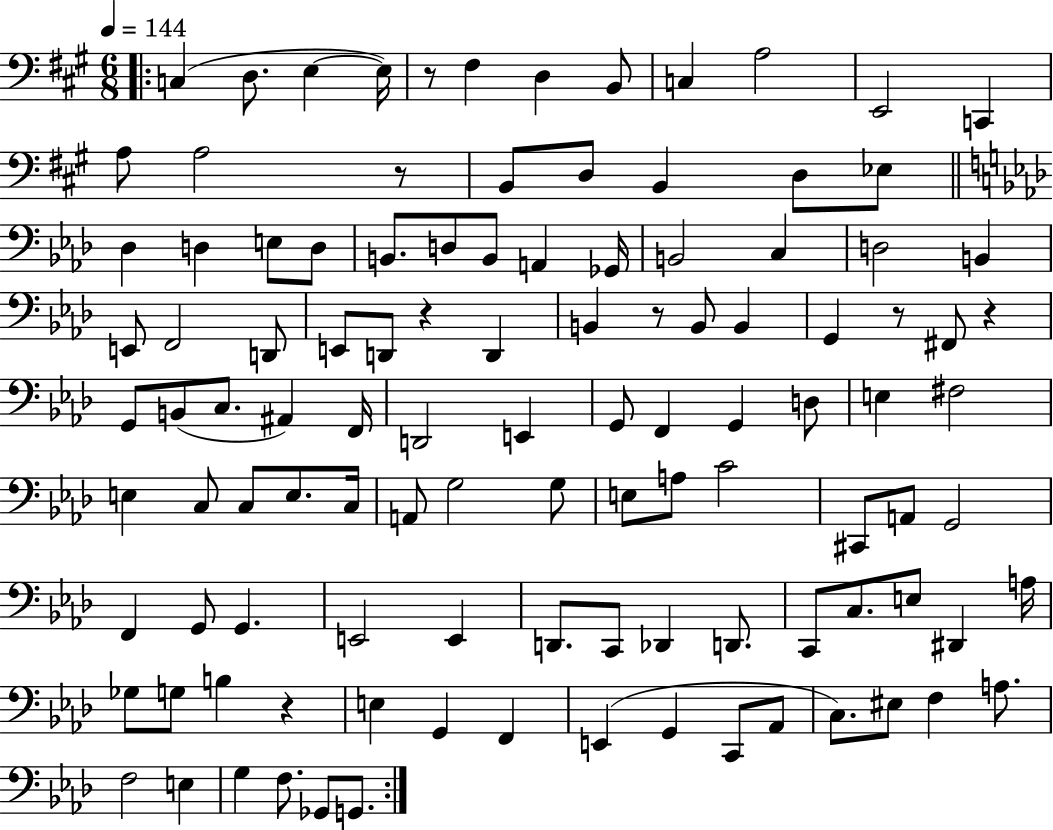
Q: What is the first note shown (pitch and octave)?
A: C3